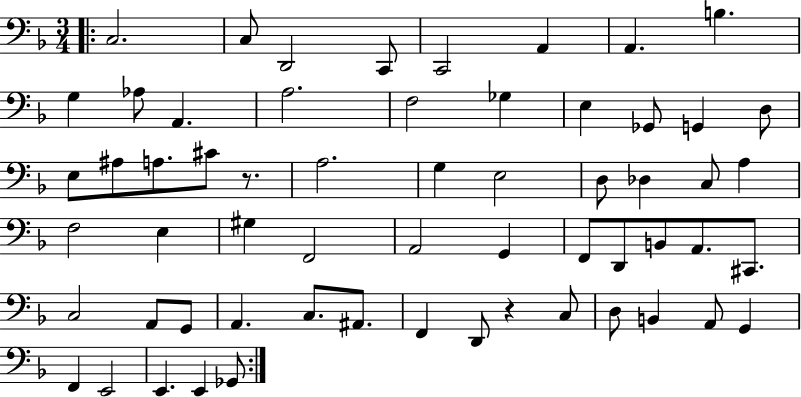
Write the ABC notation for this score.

X:1
T:
M:3/4
L:1/8
K:F clef=bass
|: C,6 | C, D,,4 C,, | C,,4 A,,2 | A,,3 =B,3 |
G,2 _A, =A,,3 | A,6 | F,4 _G,2 | E,2 _G,, =G,,2 D, |
E, ^A, =A,3/2 ^C z3/2 | A,6 | G,2 E,4 | D, _D,2 C, A,2 |
F,4 E,2 | ^G,2 F,,4 | A,,4 G,,2 | F,, D,, =B,, A,,3/2 ^C,,3/2 |
C,4 A,, G,, | A,,3 C,3/2 ^A,,3/2 | F,,2 D,, z2 C, | D, =B,,2 A,, G,,2 |
F,,2 E,,4 | E,,3 E,,2 _G,, :|